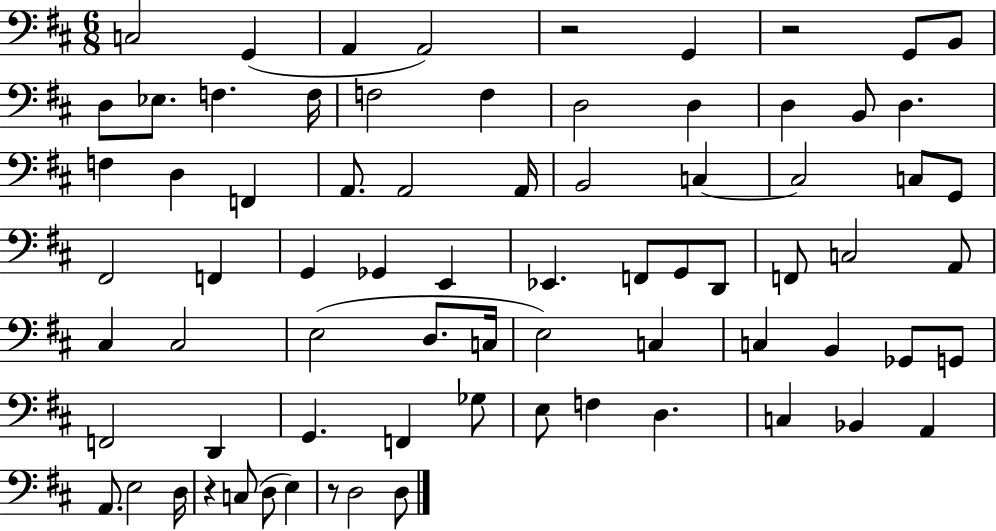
C3/h G2/q A2/q A2/h R/h G2/q R/h G2/e B2/e D3/e Eb3/e. F3/q. F3/s F3/h F3/q D3/h D3/q D3/q B2/e D3/q. F3/q D3/q F2/q A2/e. A2/h A2/s B2/h C3/q C3/h C3/e G2/e F#2/h F2/q G2/q Gb2/q E2/q Eb2/q. F2/e G2/e D2/e F2/e C3/h A2/e C#3/q C#3/h E3/h D3/e. C3/s E3/h C3/q C3/q B2/q Gb2/e G2/e F2/h D2/q G2/q. F2/q Gb3/e E3/e F3/q D3/q. C3/q Bb2/q A2/q A2/e. E3/h D3/s R/q C3/e D3/e E3/q R/e D3/h D3/e